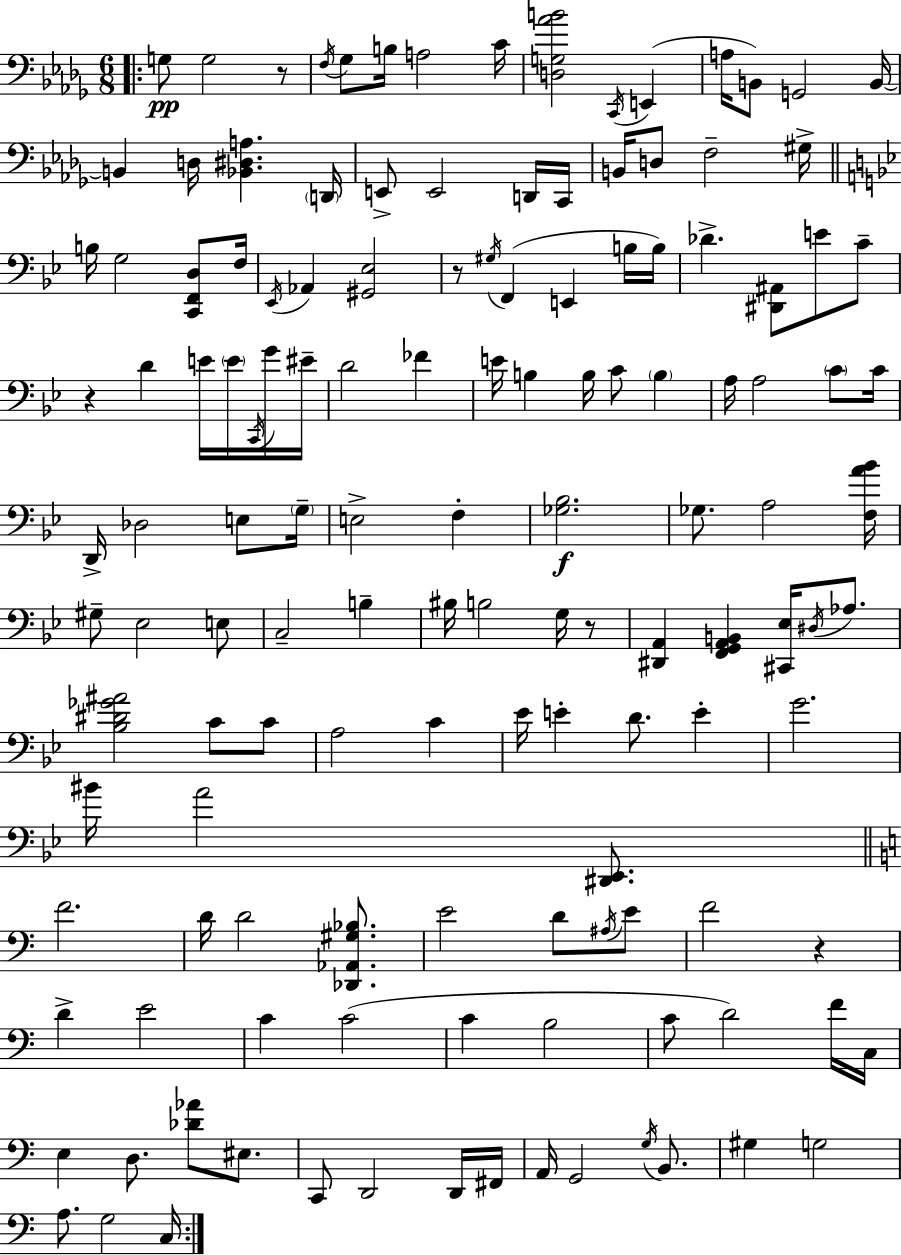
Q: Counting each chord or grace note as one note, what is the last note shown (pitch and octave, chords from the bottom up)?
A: C3